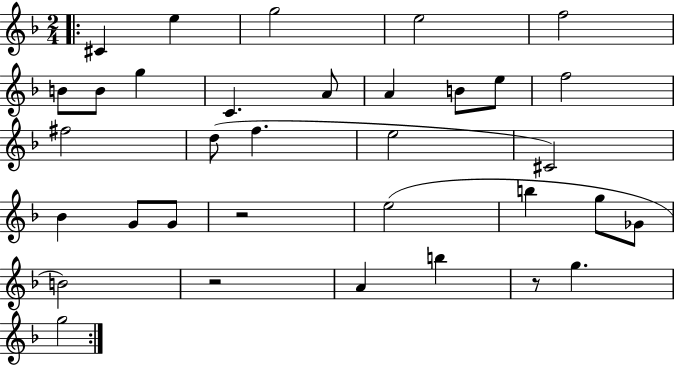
X:1
T:
M:2/4
L:1/8
K:F
|: ^C2 e2 | g4 | e4 | f4 |
=B =B g2 | C3 A | A2 =B e | f4 |
^f4 | (d f3 | e4 | ^C4) |
B2 G G | z4 | (e4 | =b2 g _G |
=B4) | z4 | A2 =b2 | z g3 |
g4 :|